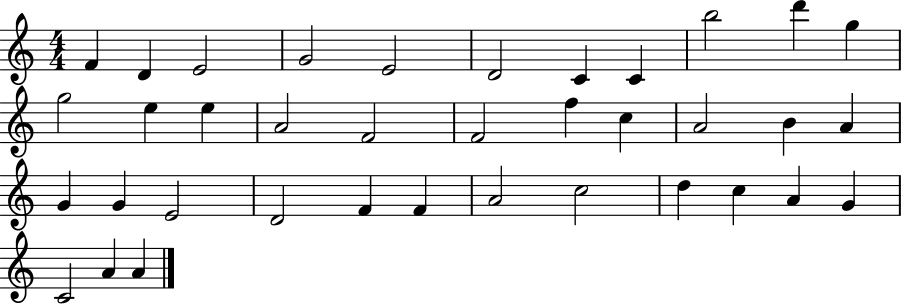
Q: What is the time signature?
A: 4/4